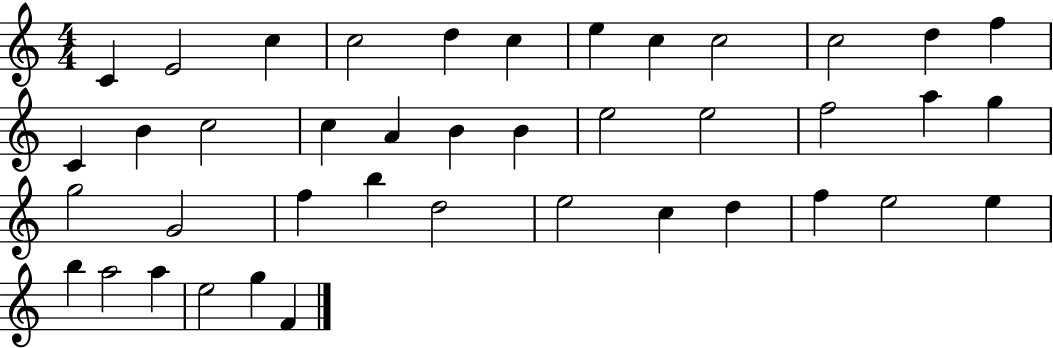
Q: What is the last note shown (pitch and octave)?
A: F4